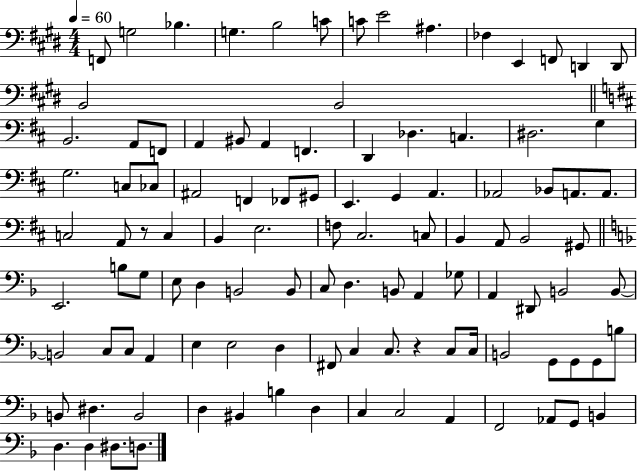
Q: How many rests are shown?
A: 2